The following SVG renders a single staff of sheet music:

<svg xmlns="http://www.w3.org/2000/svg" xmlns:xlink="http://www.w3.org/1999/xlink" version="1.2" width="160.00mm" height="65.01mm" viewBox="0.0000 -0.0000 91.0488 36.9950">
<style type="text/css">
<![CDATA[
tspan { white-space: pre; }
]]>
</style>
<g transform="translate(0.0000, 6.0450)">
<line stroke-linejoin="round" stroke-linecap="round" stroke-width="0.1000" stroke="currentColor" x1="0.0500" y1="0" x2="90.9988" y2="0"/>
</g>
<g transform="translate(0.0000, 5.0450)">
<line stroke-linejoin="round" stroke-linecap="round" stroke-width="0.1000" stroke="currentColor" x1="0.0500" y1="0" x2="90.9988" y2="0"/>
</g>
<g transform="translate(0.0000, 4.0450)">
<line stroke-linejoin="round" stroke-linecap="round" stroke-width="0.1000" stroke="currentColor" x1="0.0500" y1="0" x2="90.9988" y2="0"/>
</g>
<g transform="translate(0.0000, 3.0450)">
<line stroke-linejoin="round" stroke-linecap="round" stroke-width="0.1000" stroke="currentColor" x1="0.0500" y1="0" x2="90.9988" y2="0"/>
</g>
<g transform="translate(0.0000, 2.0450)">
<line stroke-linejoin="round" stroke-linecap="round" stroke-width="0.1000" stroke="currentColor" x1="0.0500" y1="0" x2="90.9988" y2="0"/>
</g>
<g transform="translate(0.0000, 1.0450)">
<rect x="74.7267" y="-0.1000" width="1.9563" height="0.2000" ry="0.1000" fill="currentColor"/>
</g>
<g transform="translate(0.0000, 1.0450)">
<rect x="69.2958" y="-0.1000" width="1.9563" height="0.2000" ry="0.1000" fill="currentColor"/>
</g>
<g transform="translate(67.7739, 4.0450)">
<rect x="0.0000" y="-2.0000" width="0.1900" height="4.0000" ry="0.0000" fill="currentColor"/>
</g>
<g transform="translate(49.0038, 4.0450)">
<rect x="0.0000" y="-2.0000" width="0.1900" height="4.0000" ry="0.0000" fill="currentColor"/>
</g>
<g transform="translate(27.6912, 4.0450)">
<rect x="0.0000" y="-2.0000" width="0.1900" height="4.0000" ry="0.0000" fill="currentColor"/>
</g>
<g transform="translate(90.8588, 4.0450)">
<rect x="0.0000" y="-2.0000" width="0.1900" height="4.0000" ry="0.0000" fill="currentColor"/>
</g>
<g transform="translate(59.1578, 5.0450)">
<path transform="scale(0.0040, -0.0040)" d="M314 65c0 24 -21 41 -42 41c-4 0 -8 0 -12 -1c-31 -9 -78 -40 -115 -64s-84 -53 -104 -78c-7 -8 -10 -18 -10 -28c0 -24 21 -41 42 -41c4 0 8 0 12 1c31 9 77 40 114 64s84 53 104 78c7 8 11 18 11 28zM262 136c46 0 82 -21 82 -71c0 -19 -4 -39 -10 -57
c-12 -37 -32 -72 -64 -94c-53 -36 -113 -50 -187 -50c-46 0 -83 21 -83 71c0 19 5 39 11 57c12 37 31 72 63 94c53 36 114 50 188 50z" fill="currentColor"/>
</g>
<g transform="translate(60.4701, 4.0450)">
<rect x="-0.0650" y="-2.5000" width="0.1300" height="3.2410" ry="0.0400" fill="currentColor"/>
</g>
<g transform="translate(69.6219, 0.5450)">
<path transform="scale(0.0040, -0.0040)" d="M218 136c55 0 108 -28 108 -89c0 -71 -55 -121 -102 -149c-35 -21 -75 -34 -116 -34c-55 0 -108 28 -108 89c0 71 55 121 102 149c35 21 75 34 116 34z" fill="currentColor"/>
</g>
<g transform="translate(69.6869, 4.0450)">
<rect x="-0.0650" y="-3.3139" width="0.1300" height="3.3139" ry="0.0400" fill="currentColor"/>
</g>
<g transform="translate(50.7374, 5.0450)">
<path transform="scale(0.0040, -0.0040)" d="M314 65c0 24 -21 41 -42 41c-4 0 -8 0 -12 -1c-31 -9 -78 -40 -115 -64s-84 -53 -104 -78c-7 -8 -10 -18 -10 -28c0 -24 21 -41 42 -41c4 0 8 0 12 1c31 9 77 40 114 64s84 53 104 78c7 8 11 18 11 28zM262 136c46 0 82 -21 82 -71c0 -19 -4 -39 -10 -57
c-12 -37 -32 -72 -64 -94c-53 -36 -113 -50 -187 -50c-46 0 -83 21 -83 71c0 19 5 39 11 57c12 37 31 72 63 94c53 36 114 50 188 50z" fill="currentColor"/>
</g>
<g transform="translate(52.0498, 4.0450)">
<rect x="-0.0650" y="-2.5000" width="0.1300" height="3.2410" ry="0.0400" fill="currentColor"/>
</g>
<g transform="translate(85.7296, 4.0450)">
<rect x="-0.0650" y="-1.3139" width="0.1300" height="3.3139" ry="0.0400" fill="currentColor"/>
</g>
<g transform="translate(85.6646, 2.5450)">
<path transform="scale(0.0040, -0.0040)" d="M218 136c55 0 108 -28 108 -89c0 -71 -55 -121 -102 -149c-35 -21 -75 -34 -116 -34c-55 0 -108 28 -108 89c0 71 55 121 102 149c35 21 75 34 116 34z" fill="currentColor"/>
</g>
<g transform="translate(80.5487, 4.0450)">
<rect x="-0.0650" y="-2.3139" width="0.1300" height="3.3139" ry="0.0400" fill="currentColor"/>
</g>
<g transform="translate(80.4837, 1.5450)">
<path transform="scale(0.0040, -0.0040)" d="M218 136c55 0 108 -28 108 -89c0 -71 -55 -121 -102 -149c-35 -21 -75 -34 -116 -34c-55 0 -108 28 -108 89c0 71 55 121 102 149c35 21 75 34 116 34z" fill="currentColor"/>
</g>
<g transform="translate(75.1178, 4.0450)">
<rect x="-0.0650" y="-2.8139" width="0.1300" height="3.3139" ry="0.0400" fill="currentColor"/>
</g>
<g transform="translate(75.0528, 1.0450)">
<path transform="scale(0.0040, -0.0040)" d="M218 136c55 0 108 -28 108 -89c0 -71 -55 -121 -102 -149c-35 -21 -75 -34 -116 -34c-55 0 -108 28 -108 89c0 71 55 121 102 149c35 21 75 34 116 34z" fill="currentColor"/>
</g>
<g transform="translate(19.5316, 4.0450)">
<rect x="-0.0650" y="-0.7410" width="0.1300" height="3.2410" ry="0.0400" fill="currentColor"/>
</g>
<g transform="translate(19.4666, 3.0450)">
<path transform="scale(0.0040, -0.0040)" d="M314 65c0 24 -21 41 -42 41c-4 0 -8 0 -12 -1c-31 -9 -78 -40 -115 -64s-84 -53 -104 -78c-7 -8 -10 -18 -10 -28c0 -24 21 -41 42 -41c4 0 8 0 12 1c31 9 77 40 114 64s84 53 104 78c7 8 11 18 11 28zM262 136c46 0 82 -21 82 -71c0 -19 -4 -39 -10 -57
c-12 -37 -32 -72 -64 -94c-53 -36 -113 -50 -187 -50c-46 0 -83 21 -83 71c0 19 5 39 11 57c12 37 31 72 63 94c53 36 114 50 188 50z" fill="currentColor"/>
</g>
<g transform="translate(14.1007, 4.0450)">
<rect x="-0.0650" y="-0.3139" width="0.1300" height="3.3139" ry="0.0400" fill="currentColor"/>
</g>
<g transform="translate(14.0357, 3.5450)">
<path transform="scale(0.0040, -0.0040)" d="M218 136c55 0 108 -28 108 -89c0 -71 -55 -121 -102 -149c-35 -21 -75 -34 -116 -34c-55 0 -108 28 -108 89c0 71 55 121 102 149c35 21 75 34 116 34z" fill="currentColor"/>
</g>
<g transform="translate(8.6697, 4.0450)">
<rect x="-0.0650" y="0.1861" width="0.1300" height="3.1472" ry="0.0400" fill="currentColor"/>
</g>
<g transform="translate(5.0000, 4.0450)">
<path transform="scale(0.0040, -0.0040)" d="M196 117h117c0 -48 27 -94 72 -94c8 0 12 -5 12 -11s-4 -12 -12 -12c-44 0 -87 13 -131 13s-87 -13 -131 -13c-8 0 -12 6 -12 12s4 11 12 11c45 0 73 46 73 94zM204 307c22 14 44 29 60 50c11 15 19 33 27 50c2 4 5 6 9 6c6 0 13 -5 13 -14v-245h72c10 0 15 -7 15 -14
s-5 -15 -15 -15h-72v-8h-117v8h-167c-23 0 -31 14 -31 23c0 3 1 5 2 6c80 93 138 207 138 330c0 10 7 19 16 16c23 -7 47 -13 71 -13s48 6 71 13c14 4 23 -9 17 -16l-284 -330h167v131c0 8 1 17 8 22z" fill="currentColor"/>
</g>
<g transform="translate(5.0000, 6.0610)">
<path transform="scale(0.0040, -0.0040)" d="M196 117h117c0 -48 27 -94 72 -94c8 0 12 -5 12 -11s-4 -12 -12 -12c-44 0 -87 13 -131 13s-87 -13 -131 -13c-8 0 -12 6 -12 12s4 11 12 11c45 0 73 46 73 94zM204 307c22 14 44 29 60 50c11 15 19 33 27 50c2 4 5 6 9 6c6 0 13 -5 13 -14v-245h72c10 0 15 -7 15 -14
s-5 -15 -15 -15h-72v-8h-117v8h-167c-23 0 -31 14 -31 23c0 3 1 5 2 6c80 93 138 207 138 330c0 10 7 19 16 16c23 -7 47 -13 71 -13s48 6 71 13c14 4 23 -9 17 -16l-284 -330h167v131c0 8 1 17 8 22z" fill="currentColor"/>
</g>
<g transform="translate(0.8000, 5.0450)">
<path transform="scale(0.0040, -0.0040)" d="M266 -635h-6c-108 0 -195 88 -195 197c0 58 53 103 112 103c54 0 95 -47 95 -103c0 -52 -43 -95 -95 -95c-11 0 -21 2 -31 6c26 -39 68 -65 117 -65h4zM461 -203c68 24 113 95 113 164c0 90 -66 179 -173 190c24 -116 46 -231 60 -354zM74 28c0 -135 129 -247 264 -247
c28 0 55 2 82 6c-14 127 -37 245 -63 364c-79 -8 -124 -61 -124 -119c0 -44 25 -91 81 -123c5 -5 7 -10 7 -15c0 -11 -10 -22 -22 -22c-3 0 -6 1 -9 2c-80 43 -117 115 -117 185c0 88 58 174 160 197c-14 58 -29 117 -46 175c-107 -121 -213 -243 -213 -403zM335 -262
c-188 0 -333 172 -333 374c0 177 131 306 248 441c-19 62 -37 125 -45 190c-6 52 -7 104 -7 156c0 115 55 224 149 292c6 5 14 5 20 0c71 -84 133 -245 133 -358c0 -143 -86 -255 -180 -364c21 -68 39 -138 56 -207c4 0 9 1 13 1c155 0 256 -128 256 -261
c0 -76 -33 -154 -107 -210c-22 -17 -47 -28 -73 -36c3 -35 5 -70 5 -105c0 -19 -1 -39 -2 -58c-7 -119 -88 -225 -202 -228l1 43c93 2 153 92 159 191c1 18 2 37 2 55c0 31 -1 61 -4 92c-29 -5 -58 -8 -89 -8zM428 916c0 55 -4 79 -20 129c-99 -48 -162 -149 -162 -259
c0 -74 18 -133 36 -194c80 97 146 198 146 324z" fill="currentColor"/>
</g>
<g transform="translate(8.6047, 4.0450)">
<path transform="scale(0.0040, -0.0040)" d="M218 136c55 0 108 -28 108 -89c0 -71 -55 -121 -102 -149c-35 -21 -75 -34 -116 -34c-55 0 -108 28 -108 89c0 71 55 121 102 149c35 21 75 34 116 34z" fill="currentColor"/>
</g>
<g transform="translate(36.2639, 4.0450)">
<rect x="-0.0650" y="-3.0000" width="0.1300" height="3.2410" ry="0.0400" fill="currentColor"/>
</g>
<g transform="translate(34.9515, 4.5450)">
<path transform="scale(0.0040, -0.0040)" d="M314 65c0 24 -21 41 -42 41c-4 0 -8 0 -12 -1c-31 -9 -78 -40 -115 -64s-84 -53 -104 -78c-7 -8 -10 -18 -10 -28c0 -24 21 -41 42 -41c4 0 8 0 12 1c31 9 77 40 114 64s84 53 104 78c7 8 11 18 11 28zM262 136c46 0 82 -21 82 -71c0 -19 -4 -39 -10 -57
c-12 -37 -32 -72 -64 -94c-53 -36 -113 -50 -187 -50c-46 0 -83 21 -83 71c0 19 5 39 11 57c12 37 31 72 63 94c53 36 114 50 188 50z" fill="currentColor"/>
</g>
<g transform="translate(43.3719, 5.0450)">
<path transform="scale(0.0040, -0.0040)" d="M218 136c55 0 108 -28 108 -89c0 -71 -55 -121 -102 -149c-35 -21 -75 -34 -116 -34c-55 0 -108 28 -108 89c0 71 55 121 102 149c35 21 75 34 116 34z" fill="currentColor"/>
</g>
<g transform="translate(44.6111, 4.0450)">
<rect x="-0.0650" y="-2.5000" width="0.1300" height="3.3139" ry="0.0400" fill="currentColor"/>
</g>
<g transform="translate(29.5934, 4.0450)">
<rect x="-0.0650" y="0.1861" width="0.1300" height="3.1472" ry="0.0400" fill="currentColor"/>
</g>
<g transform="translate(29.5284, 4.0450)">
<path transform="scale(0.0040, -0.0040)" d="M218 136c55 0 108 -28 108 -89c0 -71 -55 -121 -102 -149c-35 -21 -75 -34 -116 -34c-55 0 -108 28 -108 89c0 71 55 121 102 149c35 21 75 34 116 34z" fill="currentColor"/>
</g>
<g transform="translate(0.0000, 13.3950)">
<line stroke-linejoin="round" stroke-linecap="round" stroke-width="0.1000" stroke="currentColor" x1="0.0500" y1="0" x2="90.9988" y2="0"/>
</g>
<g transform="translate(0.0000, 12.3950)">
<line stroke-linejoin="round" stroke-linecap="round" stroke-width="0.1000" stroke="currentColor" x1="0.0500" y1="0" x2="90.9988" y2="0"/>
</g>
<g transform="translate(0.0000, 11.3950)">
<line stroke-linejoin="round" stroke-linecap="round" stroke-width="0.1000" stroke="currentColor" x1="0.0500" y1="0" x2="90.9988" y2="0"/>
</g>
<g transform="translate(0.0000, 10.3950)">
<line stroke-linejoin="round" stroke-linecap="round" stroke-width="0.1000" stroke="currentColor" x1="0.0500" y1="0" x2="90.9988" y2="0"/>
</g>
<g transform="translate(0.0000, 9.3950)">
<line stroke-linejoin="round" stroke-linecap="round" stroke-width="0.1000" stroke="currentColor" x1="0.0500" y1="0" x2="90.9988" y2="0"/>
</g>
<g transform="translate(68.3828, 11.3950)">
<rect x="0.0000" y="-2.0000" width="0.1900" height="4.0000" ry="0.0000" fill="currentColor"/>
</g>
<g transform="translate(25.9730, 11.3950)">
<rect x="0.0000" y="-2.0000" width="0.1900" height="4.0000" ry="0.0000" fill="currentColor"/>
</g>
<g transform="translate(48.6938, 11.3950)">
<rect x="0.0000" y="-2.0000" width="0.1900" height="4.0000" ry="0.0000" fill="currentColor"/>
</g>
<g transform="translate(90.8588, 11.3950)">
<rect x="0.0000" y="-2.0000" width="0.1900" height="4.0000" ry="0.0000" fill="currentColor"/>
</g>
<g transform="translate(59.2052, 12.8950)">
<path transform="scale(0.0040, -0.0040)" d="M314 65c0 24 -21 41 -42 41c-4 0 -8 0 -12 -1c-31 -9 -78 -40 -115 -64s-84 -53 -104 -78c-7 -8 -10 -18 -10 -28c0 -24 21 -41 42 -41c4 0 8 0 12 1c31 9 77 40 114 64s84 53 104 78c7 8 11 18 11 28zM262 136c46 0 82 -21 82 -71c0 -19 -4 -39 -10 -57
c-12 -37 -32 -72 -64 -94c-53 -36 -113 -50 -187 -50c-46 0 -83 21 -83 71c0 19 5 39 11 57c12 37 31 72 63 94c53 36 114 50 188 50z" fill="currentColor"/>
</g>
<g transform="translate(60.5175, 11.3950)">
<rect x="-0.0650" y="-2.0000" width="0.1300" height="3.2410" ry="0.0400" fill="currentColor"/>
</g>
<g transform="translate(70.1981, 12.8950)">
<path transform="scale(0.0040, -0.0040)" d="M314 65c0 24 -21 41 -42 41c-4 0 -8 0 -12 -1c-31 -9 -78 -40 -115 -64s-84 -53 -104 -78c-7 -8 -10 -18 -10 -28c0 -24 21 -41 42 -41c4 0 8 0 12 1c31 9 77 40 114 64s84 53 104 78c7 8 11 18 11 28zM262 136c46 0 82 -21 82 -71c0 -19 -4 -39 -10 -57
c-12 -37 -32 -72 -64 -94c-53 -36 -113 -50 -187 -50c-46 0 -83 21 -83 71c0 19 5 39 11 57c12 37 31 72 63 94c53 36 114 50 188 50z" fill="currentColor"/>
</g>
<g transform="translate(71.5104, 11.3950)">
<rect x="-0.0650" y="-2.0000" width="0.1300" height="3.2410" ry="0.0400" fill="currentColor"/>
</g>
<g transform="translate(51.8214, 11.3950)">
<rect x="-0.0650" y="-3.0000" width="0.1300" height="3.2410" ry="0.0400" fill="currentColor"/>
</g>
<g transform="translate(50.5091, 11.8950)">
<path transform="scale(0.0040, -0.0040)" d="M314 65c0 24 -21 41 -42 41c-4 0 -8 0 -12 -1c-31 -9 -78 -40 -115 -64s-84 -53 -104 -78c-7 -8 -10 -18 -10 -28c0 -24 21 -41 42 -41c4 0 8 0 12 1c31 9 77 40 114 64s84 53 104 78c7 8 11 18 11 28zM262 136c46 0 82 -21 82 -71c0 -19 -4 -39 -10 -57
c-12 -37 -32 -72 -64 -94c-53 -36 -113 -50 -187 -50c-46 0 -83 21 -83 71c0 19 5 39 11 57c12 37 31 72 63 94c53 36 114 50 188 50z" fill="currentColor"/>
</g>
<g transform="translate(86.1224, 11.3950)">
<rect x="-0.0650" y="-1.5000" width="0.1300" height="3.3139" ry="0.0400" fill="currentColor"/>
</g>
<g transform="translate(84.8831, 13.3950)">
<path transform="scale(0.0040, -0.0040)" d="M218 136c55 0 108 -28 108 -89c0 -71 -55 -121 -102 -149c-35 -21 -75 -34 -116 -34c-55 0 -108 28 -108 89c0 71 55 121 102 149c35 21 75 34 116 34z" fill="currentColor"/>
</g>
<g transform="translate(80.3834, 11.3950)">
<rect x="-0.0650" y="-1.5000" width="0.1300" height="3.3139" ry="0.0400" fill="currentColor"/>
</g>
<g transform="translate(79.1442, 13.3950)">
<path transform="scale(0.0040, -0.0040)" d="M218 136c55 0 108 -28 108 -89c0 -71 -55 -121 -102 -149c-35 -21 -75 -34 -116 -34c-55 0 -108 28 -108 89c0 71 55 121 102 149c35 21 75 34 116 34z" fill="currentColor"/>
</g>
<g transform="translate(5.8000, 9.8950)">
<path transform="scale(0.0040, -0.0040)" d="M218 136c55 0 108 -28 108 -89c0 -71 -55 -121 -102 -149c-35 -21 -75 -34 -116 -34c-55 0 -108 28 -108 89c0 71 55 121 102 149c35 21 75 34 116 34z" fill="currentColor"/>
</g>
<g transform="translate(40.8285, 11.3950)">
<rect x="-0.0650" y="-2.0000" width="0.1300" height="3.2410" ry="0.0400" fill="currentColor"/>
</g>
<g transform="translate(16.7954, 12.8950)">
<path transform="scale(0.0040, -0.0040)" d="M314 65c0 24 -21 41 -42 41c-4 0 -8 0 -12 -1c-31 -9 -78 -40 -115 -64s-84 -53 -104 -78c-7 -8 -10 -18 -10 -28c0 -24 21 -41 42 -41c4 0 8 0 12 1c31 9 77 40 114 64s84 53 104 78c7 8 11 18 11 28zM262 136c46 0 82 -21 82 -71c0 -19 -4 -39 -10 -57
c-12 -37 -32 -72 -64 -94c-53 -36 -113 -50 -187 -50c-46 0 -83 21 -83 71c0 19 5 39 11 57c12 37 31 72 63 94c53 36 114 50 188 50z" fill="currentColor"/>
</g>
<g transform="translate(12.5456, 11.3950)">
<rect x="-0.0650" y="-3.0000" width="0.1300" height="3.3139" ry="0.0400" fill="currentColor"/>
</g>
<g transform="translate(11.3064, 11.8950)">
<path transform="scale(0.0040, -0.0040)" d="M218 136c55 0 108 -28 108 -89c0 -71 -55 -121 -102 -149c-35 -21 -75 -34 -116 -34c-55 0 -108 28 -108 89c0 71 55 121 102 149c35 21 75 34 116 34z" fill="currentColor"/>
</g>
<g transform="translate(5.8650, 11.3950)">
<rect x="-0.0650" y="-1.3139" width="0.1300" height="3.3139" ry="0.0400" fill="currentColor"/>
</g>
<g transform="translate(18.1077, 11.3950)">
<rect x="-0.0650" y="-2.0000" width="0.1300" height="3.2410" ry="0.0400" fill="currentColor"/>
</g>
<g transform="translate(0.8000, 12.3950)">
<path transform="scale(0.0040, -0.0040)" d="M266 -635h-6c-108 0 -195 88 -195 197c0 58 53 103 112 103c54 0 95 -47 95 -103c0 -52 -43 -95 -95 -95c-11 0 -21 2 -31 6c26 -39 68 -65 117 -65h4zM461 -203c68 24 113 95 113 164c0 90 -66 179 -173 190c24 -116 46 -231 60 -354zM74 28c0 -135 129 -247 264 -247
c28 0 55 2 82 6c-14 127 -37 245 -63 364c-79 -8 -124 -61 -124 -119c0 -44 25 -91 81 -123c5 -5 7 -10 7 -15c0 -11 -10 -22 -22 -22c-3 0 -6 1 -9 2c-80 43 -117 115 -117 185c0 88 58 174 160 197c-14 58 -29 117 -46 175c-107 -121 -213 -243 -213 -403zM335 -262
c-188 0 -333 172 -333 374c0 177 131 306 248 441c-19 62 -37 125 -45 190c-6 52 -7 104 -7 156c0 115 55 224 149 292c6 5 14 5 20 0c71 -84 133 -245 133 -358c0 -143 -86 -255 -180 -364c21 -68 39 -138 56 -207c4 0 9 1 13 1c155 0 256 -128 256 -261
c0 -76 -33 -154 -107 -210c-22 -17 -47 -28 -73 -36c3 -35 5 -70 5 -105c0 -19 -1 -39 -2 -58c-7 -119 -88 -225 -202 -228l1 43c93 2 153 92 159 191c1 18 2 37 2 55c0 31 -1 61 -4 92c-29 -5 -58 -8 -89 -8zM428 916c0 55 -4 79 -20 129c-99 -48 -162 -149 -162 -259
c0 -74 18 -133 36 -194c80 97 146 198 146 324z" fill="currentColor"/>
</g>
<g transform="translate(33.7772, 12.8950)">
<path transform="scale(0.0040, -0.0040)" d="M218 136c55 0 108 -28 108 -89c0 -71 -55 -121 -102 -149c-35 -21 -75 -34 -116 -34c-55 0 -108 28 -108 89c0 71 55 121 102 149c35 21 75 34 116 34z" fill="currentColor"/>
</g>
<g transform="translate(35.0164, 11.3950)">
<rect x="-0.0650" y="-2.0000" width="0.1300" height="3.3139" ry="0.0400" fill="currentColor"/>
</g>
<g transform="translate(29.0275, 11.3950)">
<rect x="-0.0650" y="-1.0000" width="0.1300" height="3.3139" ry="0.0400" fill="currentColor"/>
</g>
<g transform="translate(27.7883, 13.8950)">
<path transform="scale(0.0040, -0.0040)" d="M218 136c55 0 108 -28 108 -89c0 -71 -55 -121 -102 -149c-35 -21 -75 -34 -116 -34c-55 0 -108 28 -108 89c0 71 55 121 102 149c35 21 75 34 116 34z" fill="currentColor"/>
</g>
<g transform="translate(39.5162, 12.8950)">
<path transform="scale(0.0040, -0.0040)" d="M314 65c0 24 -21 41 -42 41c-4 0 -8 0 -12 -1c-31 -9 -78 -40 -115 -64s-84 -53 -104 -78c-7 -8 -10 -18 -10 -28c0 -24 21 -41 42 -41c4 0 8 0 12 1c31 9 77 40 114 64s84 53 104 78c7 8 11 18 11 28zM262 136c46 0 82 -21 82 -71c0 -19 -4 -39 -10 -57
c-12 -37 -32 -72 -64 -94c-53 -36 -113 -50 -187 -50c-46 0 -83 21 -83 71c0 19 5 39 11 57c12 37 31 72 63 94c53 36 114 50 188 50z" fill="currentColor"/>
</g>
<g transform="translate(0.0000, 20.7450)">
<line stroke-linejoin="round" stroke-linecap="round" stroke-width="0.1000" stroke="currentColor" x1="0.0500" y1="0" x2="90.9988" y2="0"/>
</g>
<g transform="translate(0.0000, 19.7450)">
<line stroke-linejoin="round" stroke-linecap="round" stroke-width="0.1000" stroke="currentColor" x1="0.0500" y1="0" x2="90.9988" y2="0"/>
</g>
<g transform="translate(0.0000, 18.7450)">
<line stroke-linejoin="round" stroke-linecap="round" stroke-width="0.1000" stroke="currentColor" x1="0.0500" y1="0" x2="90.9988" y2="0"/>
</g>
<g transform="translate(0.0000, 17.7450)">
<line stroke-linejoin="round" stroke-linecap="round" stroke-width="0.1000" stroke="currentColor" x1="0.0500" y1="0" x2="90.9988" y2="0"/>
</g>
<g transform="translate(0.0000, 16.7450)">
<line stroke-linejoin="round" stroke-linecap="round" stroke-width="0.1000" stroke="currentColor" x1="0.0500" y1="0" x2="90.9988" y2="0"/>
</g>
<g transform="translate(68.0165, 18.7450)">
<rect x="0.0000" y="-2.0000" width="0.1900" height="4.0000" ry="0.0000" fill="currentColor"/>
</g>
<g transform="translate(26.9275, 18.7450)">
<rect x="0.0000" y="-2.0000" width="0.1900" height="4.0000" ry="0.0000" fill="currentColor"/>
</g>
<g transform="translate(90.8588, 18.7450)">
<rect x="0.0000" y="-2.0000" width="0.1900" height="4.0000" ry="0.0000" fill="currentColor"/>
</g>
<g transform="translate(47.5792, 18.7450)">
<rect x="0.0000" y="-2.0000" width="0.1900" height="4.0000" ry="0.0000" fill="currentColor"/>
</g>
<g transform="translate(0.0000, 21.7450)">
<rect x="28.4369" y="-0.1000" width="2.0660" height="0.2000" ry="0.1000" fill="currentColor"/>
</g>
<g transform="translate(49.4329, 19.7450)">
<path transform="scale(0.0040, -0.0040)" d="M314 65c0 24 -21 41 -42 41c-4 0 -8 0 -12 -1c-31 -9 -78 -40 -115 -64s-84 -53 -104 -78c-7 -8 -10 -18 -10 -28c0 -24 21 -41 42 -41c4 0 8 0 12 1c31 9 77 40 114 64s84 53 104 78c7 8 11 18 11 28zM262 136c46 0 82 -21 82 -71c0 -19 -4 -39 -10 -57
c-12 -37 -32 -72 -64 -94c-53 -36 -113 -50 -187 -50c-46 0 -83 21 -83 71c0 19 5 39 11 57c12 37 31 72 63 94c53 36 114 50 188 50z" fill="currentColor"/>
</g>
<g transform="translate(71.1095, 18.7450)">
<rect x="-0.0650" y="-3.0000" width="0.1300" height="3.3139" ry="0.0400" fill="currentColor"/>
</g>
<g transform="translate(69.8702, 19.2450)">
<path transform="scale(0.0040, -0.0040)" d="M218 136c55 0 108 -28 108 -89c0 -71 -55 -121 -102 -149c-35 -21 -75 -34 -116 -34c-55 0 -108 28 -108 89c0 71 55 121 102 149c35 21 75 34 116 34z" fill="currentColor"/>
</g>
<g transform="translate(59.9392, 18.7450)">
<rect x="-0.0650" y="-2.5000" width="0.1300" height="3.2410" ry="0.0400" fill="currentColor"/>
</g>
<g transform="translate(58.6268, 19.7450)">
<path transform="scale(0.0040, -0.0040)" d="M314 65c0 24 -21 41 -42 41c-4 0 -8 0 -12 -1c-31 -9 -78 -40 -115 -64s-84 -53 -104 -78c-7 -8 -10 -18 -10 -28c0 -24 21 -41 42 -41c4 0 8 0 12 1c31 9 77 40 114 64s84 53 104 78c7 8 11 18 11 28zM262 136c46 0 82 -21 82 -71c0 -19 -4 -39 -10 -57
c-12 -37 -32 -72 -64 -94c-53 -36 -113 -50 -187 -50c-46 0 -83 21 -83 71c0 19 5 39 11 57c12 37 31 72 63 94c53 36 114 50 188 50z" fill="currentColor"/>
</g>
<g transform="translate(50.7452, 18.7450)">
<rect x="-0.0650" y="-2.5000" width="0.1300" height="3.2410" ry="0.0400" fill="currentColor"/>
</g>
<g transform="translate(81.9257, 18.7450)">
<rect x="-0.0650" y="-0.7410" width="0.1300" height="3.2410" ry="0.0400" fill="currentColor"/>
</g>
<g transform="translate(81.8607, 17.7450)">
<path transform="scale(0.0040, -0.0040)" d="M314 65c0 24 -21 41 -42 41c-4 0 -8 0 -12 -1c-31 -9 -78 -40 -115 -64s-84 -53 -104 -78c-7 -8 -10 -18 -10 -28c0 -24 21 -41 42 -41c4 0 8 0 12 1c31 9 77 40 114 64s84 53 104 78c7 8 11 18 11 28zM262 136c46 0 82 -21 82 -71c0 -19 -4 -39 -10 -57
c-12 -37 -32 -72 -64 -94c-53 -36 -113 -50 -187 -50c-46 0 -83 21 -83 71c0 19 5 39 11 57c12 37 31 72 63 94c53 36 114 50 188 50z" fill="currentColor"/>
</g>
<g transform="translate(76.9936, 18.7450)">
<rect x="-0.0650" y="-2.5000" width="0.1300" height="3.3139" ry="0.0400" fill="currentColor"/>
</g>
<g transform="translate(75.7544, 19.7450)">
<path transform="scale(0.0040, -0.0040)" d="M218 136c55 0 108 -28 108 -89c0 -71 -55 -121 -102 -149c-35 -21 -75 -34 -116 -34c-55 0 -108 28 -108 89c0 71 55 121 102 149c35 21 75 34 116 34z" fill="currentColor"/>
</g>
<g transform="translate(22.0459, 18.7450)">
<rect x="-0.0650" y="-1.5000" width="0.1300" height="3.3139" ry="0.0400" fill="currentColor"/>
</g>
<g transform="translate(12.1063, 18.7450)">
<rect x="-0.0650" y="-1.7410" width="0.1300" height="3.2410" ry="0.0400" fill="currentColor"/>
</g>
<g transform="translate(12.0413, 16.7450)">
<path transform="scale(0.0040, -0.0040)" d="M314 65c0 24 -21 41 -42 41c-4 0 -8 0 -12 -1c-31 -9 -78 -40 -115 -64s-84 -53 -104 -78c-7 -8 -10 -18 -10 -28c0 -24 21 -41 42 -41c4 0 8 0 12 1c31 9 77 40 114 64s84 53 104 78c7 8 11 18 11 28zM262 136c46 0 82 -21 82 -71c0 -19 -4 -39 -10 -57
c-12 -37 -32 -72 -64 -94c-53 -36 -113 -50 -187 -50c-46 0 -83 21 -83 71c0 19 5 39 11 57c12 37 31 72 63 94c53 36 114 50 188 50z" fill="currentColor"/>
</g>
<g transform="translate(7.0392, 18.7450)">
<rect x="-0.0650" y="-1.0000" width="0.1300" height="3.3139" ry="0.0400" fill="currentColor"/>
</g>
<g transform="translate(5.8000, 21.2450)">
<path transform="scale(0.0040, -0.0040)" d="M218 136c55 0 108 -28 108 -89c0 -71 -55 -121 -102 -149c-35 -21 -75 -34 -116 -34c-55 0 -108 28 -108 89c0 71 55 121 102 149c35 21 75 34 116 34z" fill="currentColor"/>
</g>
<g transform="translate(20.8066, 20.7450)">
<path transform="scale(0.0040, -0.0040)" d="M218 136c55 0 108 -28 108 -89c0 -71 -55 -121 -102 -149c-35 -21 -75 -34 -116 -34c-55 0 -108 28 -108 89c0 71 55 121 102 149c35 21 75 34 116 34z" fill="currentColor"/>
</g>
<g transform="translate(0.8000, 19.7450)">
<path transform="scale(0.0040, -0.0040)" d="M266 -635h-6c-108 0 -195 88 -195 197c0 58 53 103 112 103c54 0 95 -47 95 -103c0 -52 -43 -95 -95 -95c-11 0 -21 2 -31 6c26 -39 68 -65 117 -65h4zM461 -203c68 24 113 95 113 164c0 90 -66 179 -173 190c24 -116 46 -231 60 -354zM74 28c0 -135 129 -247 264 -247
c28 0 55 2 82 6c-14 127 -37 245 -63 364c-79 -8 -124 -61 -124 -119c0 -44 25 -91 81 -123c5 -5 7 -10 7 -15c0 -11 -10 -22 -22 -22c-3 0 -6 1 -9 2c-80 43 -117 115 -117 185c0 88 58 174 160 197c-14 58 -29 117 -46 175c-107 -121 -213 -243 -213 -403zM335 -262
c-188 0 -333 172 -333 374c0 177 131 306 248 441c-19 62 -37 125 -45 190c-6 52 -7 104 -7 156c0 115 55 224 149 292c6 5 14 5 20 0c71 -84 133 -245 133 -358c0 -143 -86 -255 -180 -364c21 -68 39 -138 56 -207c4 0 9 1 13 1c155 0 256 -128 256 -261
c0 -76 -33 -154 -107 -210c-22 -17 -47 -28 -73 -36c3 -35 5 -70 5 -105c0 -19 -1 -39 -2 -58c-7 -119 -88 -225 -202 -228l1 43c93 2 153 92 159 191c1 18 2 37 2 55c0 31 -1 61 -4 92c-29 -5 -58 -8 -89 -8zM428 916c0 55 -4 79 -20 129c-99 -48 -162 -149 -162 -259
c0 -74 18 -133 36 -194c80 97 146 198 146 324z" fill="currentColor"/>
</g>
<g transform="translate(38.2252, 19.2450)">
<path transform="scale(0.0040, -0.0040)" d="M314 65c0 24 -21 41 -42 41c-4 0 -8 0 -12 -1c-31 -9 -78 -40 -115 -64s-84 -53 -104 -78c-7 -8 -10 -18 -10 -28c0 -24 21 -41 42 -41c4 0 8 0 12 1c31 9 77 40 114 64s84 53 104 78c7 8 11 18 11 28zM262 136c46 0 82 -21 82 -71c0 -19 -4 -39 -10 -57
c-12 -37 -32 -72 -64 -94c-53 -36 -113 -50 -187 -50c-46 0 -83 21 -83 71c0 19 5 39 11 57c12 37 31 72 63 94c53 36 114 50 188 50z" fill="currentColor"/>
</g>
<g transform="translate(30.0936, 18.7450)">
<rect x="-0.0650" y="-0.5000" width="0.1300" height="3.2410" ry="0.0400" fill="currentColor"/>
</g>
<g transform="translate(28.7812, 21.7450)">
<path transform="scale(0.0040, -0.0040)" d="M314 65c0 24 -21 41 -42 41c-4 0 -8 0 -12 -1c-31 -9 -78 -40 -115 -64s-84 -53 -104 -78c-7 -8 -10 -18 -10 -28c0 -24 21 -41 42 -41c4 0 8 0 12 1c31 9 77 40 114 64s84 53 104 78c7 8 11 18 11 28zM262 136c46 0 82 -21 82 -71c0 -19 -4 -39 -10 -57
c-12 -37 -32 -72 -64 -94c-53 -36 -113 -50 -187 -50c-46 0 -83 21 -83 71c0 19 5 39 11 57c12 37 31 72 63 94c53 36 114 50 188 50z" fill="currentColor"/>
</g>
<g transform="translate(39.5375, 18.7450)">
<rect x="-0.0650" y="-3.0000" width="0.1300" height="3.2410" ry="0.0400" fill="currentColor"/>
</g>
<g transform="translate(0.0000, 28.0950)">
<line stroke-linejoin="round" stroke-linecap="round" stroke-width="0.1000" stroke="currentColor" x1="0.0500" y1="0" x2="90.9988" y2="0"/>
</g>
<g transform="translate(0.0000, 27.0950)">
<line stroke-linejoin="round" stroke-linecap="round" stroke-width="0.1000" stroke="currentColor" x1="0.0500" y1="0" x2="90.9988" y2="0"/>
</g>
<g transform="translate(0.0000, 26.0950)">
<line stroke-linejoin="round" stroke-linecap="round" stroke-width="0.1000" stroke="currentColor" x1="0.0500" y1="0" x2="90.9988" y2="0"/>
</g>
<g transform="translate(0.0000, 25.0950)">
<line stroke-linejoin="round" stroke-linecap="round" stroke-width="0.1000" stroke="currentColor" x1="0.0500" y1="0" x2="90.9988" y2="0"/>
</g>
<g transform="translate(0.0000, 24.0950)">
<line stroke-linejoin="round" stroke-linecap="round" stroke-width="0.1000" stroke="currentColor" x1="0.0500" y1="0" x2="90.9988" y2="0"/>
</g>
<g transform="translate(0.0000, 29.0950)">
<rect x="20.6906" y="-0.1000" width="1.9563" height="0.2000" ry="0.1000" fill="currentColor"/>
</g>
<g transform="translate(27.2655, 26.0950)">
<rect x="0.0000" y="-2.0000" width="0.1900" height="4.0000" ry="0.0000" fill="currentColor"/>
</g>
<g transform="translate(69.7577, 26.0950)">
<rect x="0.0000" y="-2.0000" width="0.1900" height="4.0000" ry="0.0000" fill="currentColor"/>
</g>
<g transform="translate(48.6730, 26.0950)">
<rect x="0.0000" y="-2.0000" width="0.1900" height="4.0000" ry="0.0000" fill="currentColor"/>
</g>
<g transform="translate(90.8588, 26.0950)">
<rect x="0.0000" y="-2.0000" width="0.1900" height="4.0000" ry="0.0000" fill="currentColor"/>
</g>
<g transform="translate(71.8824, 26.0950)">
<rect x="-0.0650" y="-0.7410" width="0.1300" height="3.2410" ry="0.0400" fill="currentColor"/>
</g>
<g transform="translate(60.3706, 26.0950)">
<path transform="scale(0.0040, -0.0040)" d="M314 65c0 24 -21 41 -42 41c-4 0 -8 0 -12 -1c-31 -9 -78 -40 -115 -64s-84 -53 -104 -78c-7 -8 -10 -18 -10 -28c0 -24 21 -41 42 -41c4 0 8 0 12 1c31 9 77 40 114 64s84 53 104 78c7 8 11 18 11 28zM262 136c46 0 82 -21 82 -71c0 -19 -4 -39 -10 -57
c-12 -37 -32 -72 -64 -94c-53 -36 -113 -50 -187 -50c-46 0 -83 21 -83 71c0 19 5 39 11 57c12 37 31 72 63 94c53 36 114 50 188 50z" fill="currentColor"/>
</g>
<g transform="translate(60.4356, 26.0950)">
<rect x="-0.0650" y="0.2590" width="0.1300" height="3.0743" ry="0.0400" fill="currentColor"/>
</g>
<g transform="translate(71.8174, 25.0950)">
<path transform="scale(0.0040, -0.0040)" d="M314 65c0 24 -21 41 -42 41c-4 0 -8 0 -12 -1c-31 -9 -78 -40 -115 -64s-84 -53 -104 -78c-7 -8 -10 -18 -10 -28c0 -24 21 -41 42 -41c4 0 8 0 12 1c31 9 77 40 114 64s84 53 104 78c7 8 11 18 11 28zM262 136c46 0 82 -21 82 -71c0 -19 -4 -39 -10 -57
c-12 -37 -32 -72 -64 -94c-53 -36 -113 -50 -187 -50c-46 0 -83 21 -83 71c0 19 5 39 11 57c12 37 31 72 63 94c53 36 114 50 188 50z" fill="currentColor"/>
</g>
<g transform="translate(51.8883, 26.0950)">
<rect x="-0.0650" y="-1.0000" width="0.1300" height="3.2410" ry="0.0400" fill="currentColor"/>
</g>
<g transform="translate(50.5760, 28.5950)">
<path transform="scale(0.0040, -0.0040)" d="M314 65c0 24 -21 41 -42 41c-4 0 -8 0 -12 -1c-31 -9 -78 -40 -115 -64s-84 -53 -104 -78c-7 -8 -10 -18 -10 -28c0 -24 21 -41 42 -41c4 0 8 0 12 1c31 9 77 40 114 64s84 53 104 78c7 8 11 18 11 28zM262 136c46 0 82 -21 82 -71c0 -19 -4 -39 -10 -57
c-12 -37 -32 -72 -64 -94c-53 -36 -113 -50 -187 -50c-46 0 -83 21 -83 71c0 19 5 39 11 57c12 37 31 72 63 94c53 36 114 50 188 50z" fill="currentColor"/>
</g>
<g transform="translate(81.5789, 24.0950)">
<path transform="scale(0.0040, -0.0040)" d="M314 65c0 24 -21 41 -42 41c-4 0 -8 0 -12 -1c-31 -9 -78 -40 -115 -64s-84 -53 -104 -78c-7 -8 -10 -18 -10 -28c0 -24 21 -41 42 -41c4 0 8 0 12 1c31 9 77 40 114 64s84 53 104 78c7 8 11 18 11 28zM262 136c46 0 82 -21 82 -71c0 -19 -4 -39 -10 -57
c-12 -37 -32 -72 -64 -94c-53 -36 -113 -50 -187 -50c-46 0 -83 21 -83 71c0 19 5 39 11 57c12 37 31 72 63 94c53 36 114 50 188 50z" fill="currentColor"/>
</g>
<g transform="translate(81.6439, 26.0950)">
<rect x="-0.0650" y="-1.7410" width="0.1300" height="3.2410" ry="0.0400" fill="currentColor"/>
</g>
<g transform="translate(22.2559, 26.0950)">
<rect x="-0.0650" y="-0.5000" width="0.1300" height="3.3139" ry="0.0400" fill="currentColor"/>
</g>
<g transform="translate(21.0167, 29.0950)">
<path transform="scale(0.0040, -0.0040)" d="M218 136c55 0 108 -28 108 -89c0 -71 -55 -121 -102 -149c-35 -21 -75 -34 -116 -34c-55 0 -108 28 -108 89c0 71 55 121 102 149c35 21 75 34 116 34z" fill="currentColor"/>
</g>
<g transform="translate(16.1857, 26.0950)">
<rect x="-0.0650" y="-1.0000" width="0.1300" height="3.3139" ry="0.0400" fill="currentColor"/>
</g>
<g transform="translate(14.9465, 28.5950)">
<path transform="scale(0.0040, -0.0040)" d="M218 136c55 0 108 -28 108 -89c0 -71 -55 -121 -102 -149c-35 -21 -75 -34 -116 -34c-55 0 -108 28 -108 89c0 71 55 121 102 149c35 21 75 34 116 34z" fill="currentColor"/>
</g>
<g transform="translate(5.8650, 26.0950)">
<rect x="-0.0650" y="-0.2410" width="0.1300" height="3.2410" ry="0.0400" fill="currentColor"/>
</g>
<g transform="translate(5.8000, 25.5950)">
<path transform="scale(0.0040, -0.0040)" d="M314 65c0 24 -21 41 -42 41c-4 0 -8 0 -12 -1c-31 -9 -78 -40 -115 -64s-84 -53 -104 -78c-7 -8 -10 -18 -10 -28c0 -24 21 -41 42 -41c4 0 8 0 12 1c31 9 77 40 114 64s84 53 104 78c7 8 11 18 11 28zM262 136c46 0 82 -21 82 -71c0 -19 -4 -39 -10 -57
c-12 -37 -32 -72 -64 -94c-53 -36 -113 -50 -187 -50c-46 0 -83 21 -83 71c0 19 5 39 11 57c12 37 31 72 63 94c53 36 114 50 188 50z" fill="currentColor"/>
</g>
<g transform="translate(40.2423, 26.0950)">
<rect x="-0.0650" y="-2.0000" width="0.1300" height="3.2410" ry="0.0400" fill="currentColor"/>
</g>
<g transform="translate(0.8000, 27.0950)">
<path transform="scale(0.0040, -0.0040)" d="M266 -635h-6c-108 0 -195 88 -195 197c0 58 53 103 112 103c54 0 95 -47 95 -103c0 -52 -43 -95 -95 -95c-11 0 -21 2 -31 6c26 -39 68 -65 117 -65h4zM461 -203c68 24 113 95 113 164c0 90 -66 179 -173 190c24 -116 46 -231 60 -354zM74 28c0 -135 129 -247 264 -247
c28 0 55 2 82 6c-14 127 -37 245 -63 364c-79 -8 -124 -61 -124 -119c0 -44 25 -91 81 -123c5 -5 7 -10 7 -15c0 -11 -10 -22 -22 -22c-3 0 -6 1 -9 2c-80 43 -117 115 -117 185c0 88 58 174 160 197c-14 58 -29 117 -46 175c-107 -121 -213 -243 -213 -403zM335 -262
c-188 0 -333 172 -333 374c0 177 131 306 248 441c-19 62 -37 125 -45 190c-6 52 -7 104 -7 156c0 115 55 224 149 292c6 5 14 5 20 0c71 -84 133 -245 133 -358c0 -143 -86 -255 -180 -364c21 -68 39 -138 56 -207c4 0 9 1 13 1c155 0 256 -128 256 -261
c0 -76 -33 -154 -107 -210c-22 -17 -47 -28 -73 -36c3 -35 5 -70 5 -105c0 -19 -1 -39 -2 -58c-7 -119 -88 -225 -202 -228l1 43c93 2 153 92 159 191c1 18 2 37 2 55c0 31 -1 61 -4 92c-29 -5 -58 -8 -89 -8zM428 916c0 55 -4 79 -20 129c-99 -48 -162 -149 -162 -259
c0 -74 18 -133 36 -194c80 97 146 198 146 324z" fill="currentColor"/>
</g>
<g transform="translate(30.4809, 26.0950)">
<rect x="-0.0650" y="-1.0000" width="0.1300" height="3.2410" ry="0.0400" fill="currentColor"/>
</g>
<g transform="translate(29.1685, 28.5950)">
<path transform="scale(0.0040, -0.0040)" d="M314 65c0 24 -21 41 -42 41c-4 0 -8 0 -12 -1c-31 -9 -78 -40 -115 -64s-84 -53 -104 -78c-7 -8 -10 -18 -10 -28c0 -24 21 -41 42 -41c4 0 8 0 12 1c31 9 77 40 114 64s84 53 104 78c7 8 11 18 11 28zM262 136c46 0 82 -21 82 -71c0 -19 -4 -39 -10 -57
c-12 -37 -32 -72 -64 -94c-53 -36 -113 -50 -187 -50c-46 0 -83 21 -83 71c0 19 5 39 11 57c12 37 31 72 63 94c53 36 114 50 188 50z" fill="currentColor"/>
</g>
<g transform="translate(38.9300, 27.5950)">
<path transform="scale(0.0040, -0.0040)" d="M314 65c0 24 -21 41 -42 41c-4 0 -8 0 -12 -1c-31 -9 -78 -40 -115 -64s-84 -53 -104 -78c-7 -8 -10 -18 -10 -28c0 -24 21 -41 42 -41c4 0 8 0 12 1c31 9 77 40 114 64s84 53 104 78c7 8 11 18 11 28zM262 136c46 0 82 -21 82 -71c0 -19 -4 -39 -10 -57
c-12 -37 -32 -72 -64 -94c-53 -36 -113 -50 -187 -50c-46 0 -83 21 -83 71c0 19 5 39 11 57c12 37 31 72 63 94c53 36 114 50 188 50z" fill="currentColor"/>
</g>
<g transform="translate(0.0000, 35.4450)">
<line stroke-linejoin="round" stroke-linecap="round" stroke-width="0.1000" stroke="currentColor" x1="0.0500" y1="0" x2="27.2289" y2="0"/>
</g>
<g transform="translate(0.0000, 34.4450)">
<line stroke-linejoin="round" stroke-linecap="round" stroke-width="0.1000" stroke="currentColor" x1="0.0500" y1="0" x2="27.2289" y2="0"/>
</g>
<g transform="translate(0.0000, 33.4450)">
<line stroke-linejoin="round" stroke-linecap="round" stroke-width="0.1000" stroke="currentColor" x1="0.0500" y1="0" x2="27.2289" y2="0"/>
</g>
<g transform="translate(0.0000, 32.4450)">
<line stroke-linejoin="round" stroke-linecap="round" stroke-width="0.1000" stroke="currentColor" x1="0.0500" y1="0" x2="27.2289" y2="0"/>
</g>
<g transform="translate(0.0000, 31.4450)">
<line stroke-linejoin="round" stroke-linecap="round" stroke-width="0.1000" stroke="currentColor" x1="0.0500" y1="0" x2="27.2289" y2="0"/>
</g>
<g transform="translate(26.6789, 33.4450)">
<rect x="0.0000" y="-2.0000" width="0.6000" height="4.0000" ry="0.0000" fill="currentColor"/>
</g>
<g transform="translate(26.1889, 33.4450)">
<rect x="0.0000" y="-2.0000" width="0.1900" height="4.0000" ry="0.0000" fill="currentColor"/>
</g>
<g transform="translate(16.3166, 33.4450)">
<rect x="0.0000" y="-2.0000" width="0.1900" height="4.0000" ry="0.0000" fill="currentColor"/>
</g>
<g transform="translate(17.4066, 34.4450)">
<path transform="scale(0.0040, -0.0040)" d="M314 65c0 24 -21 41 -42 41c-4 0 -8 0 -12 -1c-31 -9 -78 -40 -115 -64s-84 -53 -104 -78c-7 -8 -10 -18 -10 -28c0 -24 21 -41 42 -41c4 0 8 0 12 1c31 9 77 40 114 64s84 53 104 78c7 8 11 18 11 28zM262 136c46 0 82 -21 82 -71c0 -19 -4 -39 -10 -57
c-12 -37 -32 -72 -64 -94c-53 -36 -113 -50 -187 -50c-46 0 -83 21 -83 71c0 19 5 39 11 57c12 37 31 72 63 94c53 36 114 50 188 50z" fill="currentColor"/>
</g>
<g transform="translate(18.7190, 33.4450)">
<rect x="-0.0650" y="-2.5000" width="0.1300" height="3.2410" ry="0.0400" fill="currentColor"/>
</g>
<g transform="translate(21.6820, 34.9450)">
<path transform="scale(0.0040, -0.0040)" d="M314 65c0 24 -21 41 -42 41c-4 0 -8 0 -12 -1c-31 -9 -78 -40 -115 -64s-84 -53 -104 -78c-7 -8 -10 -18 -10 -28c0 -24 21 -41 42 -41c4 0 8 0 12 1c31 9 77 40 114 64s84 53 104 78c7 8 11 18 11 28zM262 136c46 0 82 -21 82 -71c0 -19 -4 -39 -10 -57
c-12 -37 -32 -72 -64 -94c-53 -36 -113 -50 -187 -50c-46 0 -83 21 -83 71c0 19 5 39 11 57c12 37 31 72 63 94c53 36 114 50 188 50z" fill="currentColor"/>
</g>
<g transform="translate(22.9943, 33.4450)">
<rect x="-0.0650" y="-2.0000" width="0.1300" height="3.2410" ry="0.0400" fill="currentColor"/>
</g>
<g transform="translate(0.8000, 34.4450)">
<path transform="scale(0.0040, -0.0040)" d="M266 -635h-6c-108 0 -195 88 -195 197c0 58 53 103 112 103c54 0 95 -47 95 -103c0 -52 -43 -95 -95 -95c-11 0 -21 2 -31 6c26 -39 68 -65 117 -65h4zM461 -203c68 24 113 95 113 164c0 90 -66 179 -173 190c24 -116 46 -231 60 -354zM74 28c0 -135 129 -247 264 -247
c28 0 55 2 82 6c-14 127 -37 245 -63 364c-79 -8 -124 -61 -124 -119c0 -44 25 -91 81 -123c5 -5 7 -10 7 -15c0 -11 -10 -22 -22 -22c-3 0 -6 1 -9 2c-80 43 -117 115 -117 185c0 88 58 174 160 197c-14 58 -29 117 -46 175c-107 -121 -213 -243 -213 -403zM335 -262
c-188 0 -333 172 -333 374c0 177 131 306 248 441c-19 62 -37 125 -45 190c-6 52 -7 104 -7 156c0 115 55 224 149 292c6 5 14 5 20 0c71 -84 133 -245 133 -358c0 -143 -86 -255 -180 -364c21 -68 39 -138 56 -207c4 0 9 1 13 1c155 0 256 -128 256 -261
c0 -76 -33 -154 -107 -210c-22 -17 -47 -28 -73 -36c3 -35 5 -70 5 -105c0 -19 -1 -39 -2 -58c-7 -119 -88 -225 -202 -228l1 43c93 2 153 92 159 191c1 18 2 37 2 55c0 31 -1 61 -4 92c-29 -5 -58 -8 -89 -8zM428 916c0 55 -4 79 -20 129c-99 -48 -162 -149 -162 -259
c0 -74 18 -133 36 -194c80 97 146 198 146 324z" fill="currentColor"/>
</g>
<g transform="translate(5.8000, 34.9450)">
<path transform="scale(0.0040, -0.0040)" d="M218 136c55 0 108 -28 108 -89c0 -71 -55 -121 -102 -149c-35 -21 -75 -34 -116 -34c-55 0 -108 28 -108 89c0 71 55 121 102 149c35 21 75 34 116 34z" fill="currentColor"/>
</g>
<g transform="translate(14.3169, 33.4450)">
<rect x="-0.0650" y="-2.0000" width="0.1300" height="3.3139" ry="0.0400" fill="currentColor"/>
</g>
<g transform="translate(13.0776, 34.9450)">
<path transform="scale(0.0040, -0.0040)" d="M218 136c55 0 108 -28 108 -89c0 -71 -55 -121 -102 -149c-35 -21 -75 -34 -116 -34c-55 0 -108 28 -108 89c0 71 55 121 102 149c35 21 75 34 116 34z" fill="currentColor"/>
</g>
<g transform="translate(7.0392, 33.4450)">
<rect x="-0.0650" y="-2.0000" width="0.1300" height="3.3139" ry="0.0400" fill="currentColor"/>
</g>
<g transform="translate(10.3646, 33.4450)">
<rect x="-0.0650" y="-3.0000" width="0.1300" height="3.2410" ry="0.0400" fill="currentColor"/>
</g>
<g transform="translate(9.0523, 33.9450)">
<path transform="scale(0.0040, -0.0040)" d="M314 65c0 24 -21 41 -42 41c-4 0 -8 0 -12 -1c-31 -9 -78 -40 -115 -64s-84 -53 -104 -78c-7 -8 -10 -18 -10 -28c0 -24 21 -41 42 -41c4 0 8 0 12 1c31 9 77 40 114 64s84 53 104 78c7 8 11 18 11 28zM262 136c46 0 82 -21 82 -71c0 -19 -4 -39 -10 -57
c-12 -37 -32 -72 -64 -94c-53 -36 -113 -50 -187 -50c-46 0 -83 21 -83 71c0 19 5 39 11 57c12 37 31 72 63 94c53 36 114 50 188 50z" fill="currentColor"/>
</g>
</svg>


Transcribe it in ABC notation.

X:1
T:
M:4/4
L:1/8
K:C
B2 c2 d4 | B2 A4 G2 | G4 G4 | b2 a2 g2 e2 |
e2 A2 F4 | D2 F2 F4 | A4 F4 | F4 E2 E2 |
D2 f4 E2 | C4 A4 | G4 G4 | A2 G2 d4 |
c4 D2 C2 | D4 F4 | D4 B4 | d4 f4 |
F2 A4 F2 | G4 F4 |]